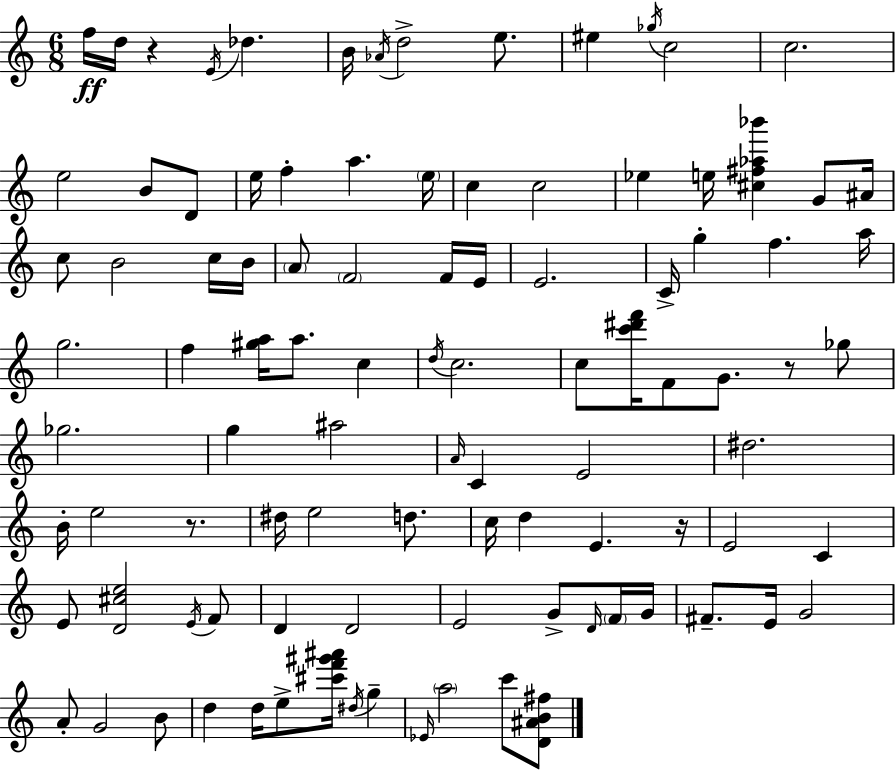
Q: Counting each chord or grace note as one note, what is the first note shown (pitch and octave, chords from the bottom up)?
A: F5